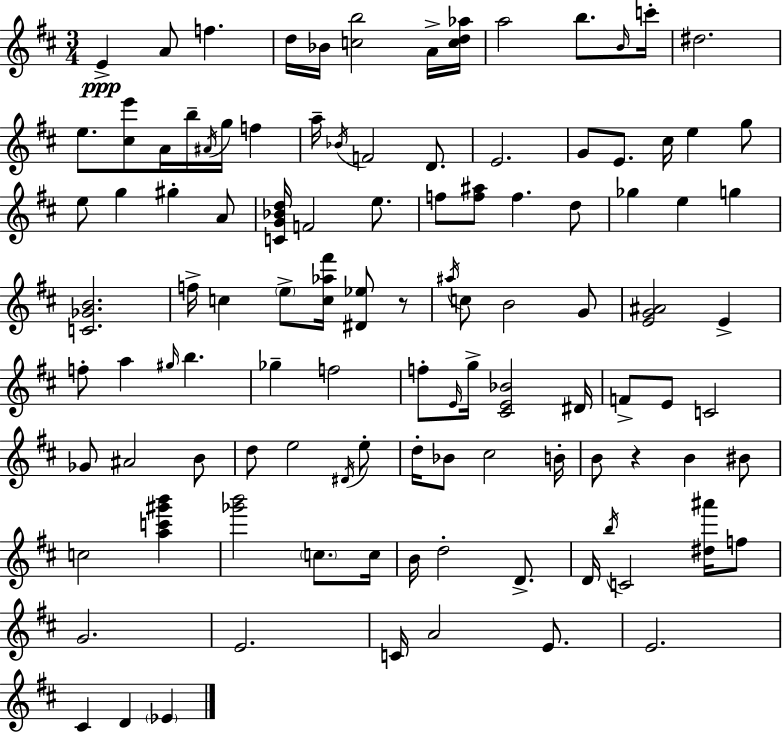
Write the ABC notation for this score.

X:1
T:
M:3/4
L:1/8
K:D
!ppp!!accent!E2 A =f3 | d/2 _B/2 [=c=b]4 !accent!A/2 [=cd_a]/2 | a4 b3/2 {B/2} .=c'/2 | ^d6 |
e3/2 [ce'] A/2 !tenuto!b/2 {/^A/2} g/2 =f2 | !tenuto!a/2 {/_B/2} =F4 D3/2 | E6 | G E3/2 c/2 e2 g |
e g2 .^g2 A | [=CG_Bd]/2 =F4 e3/2 | =f [=f^a] =f3 d | _g2 e2 =g2 |
[=C_GB]6 | !accent!=f/2 =c2 !accent!e [=c_a^f']/2 [^D_e] z | {/^a/2} =c B4 G | [EG^A]4 !accent!E2 |
.=f a2 {^g/2} b3 | !tenuto!_g2 =f4 | .=f {E/2} !accent!g/2 [CE_B]4 ^D/2 | !accent!=F E =C4 |
_G ^A4 B | d e4 {/^D/2} .e | .d/2 _B c4 .=B/2 | B z2 B2 ^B |
=c4 [a=c'^g'b']2 | [_g'b']4 =c3/2 =c/2 | B/2 .d4 !accent!D3/2 | D/2 {/b/2} =C4 [^d^a']/2 =f |
G6 | E6 | =C/2 A4 E3/2 | E6 |
C2 D2 _E2 |]